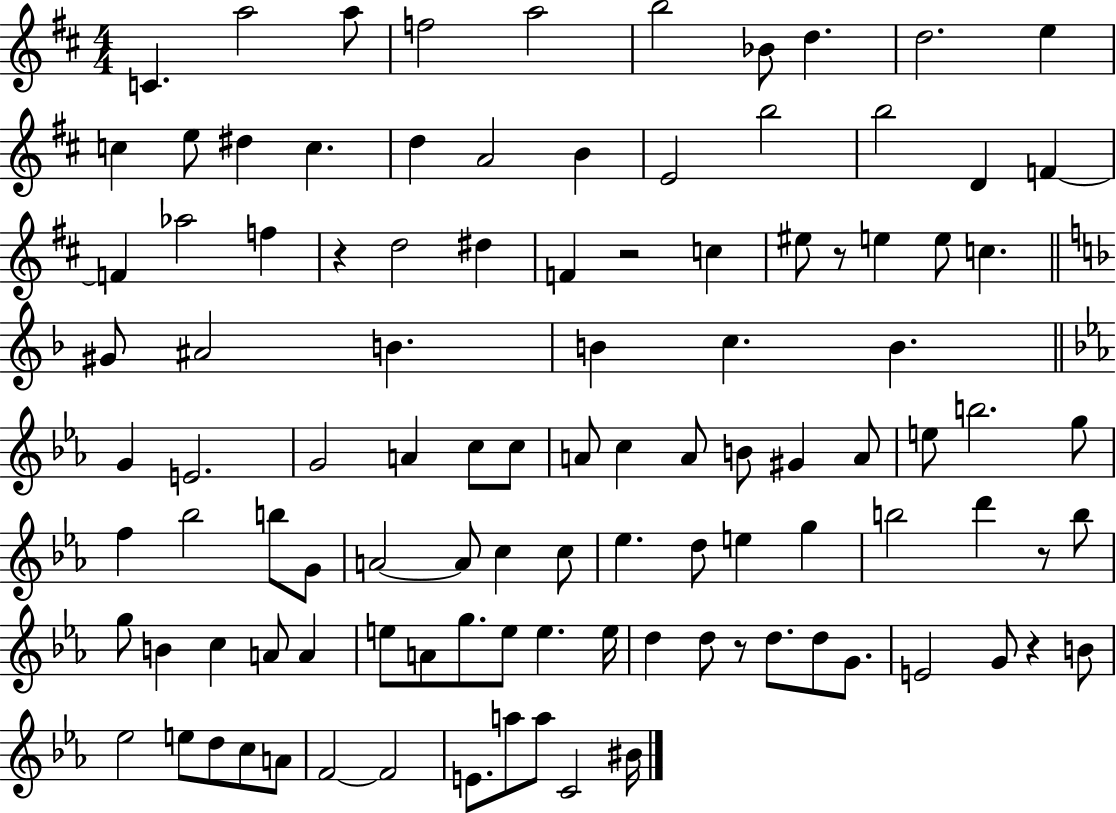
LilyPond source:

{
  \clef treble
  \numericTimeSignature
  \time 4/4
  \key d \major
  c'4. a''2 a''8 | f''2 a''2 | b''2 bes'8 d''4. | d''2. e''4 | \break c''4 e''8 dis''4 c''4. | d''4 a'2 b'4 | e'2 b''2 | b''2 d'4 f'4~ | \break f'4 aes''2 f''4 | r4 d''2 dis''4 | f'4 r2 c''4 | eis''8 r8 e''4 e''8 c''4. | \break \bar "||" \break \key f \major gis'8 ais'2 b'4. | b'4 c''4. b'4. | \bar "||" \break \key ees \major g'4 e'2. | g'2 a'4 c''8 c''8 | a'8 c''4 a'8 b'8 gis'4 a'8 | e''8 b''2. g''8 | \break f''4 bes''2 b''8 g'8 | a'2~ a'8 c''4 c''8 | ees''4. d''8 e''4 g''4 | b''2 d'''4 r8 b''8 | \break g''8 b'4 c''4 a'8 a'4 | e''8 a'8 g''8. e''8 e''4. e''16 | d''4 d''8 r8 d''8. d''8 g'8. | e'2 g'8 r4 b'8 | \break ees''2 e''8 d''8 c''8 a'8 | f'2~ f'2 | e'8. a''8 a''8 c'2 bis'16 | \bar "|."
}